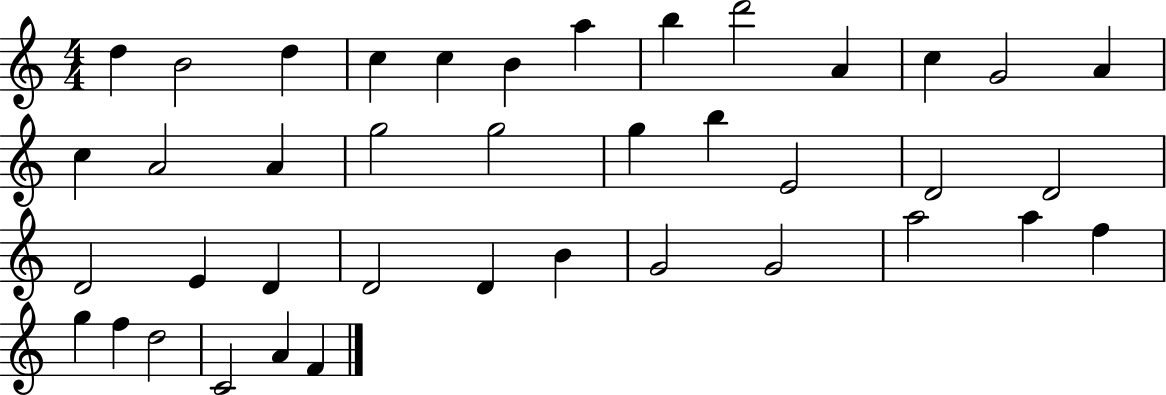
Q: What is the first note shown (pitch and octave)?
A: D5